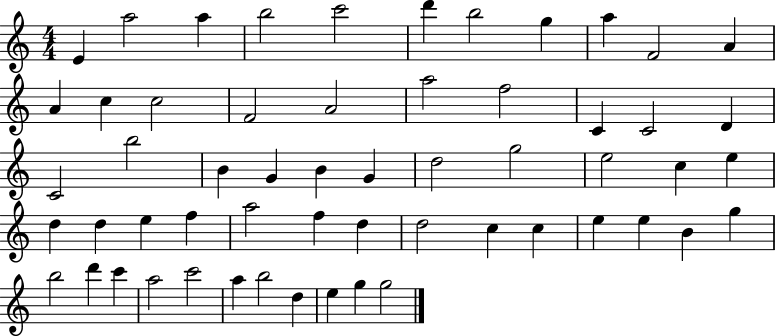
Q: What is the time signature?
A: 4/4